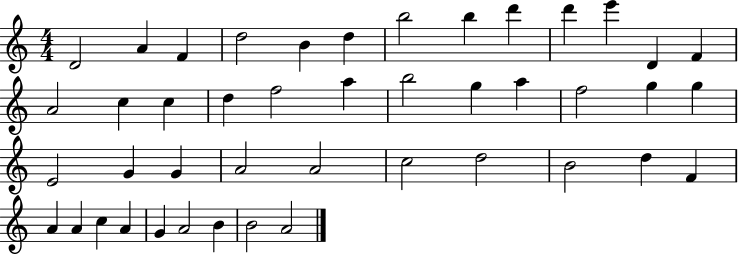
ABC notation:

X:1
T:
M:4/4
L:1/8
K:C
D4 A2 F2 | d4 B2 d2 | b4 b2 d'2 | d'2 e'2 D2 F2 |
A4 c2 c2 | d2 f4 a2 | b4 g2 a2 | f4 g2 g2 |
E4 G2 G2 | A4 A4 | c4 d4 | B4 d2 F2 |
A2 A2 c2 A2 | G2 A4 B2 | B4 A4 |]